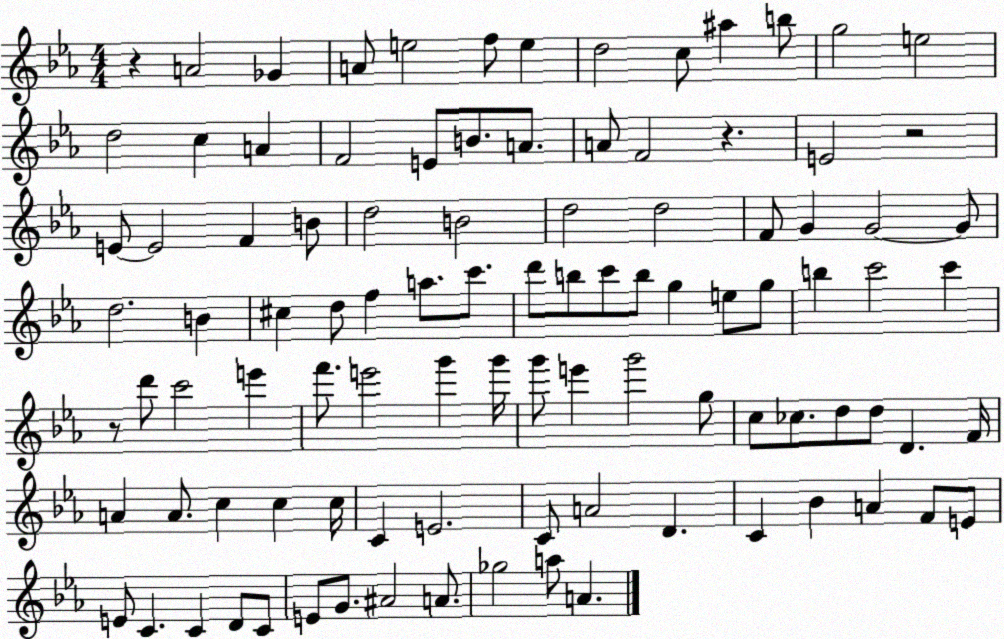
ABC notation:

X:1
T:
M:4/4
L:1/8
K:Eb
z2 =A4 _G2 | =A =e4 f =e2 | d4 c ^a2 =b | g4 =e4 |
d4 c2 =A2 | F4 =E =B3/2 =A3/2 | =A F4 z3 | =E4 z4 |
=E- =E4 F2 =B | d4 =B4 | d4 d4 | F G2 G4- G |
d6 =B2 | ^c2 d f2 =a3/2 =c'3/2 | d' =b c' =b g2 =e g | =b2 c'4 c'2 |
z d' c'4 =e'2 | f'3/2 =e'4 g'2 g'/2 | g' =e'2 g'4 g | c _c3/2 d d D3 F/2 |
=A2 =A3/2 c2 c2 c/2 | C2 =E6 | C =A4 D3 | C2 B2 =A2 F =E |
=E C3 C2 D C | =E G3/2 ^A4 =A3/2 | _g4 =a =A3 |]